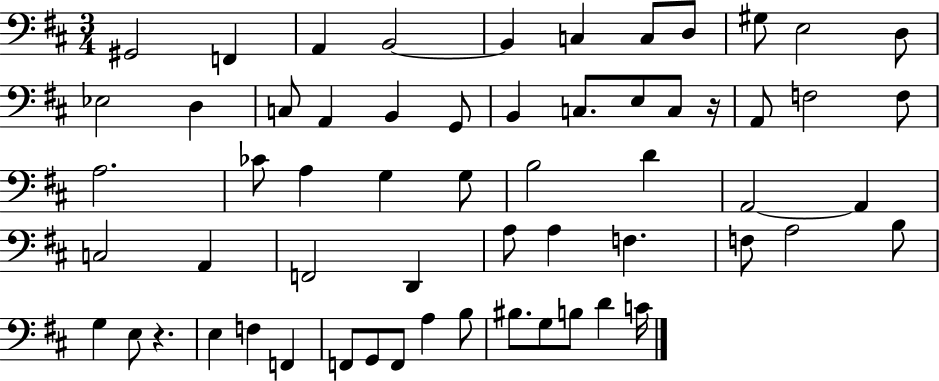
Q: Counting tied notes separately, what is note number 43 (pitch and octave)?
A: B3